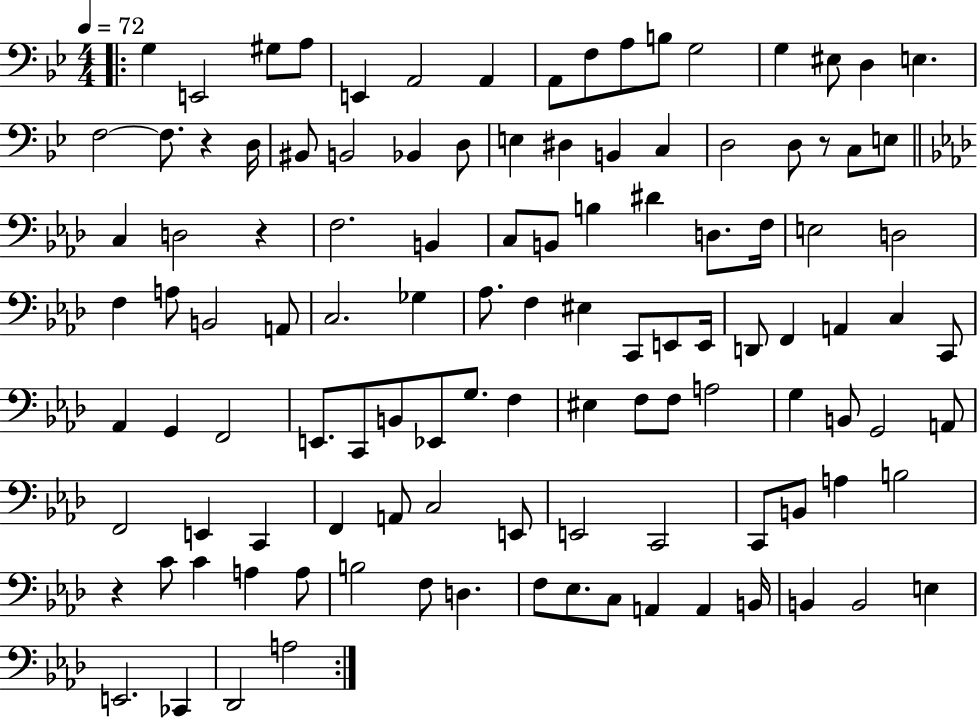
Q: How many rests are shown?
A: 4